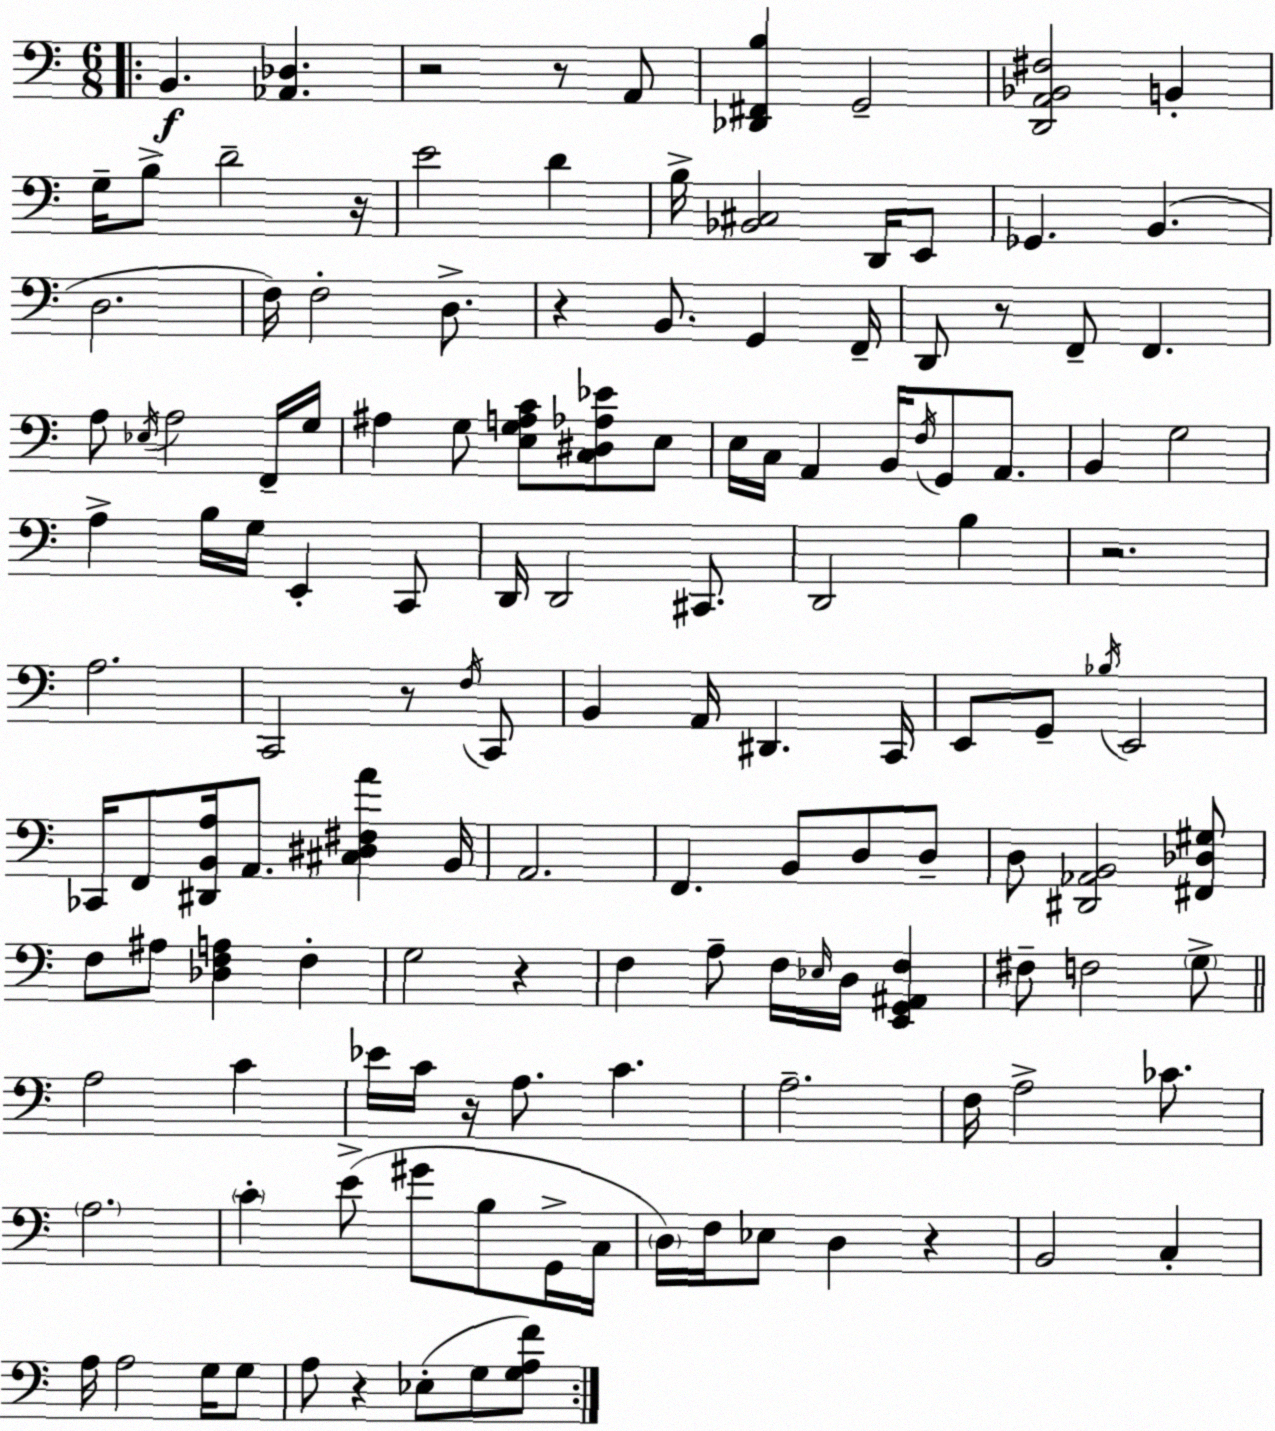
X:1
T:
M:6/8
L:1/8
K:Am clef=bass
|: !f!B,,3 [_A,,_D,]3 | z4 z A,, | [_D,,^F,,B,]2 !tenuto!G,,4 | [D,,A,,_B,,^F,]4 .=B,,2 |
!tenuto!G,/2 !accent!B, !tenuto!D4 z/2 | E4 D2 | !accent!B,/2 [_B,,^C,]4 D,,/2 E,, | _G,,3 (B,,3 |
D,6 | F,/2) .F,4 !accent!D,3/2 | z2 B,,3/2 G,,2 !tenuto!F,,/2 | D,, z !tenuto!F,, F,,3 |
A, {/_E,/2} A,4 !tenuto!F,,/2 G,/2 | ^A,2 G, [E,G,=A,C] [C,^D,_A,_E] =E, | E,/2 C,/2 A,,2 B,,/2 {/F,/2} G,, A,,3/2 | B,,2 G,4 |
!accent!A,2 B,/2 G,/2 .E,,2 C,, | D,,/2 D,,4 ^C,,3/2 | D,,4 B,2 | z6 |
A,6 | C,,4 z {/F,/2} C,, | B,,2 A,,/2 ^D,,3 C,,/2 | E,, !tenuto!G,, {/_B,/2} E,,4 |
_C,,/2 F,, [^D,,B,,A,]/2 A,,3/2 [^C,^D,^F,A]2 B,,/2 | A,,6 | F,,3 B,, D, !tenuto!D, | D, [^D,,_A,,B,,]4 [^F,,_D,^G,] |
F, ^A, [_D,F,=A,]2 .F,2 | G,4 z2 | F,2 !tenuto!A, F,/2 {_E,/2} D,/2 [=E,,G,,^A,,F,]2 | !tenuto!^F, =F,4 !accent!G, ||
K:Am clef=bass
A,4 C2 | _E/2 C/2 z/2 A,3/2 C3 | !tenuto!A,6 | F,/2 !accent!A,4 _C3/2 |
A,6 | .C2 (!accent!E ^G B, !accent!=G,,/2 C,/2 | D,/2) F,/2 _E, D,2 z2 | B,,4 .C,2 |
A,/2 A,4 G,/2 G, | A, z2 (._E, G, [G,A,F]) :|